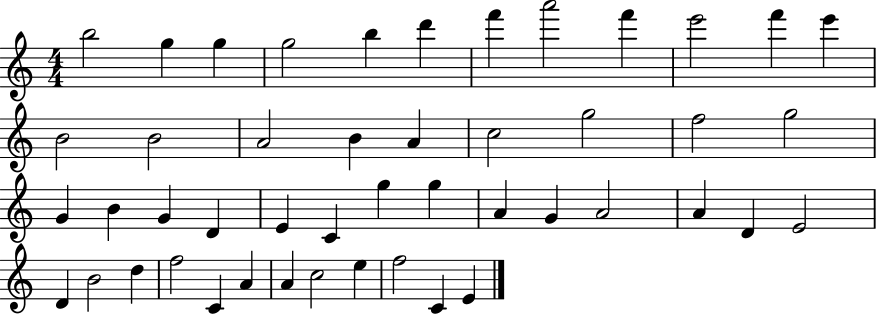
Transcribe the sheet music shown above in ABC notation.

X:1
T:
M:4/4
L:1/8
K:C
b4 g2 g2 | g4 b2 d'2 | f'2 a'4 f'2 | e'4 f'2 e'2 |
B4 B4 | A4 B2 A2 | c4 g4 | f4 g4 |
G2 B2 G2 D2 | E2 C2 g2 g2 | A2 G2 A4 | A2 D2 E4 |
D2 B4 d2 | f4 C2 A2 | A2 c4 e2 | f4 C2 E2 |]